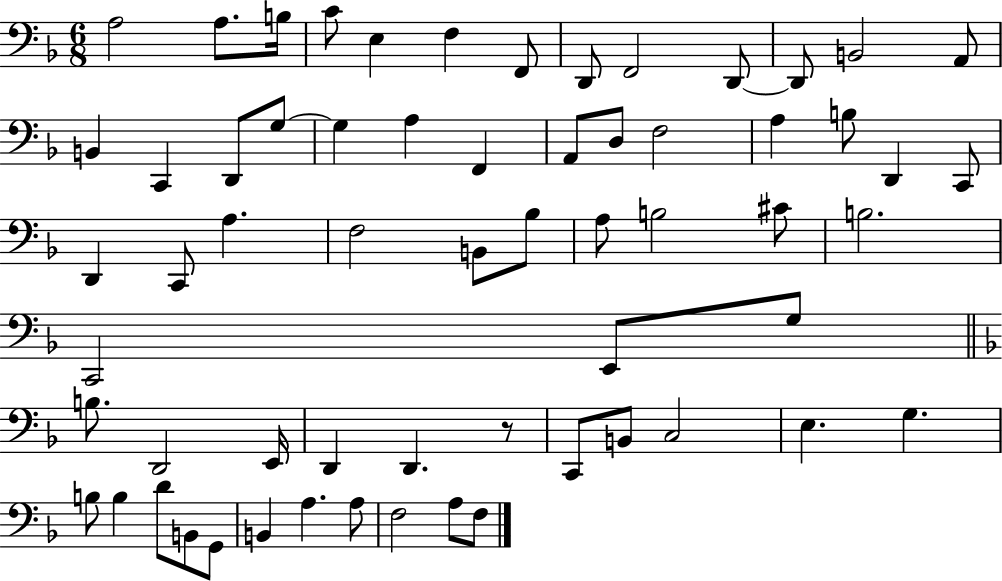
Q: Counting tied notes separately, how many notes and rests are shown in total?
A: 62